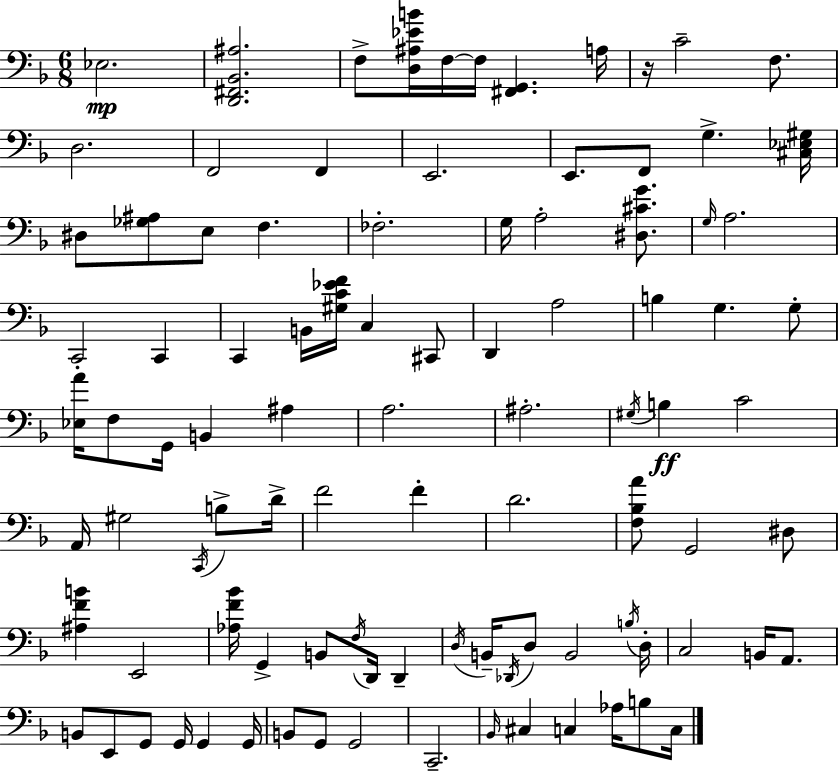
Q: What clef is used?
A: bass